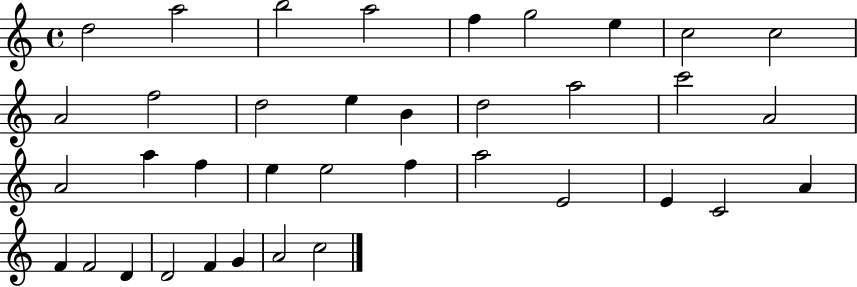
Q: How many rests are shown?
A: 0